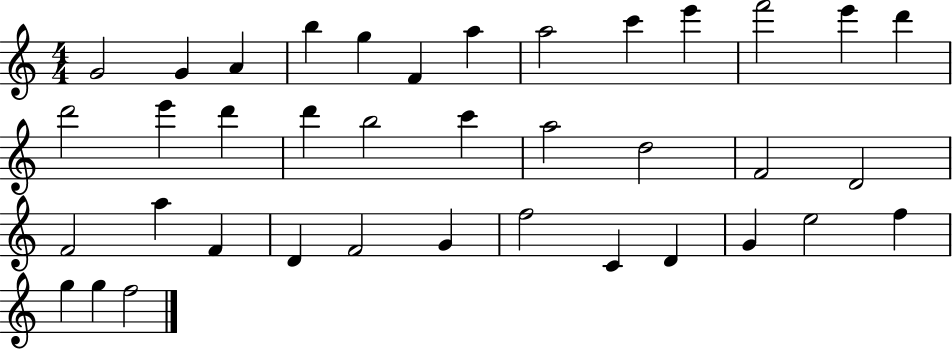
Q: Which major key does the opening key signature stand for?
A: C major